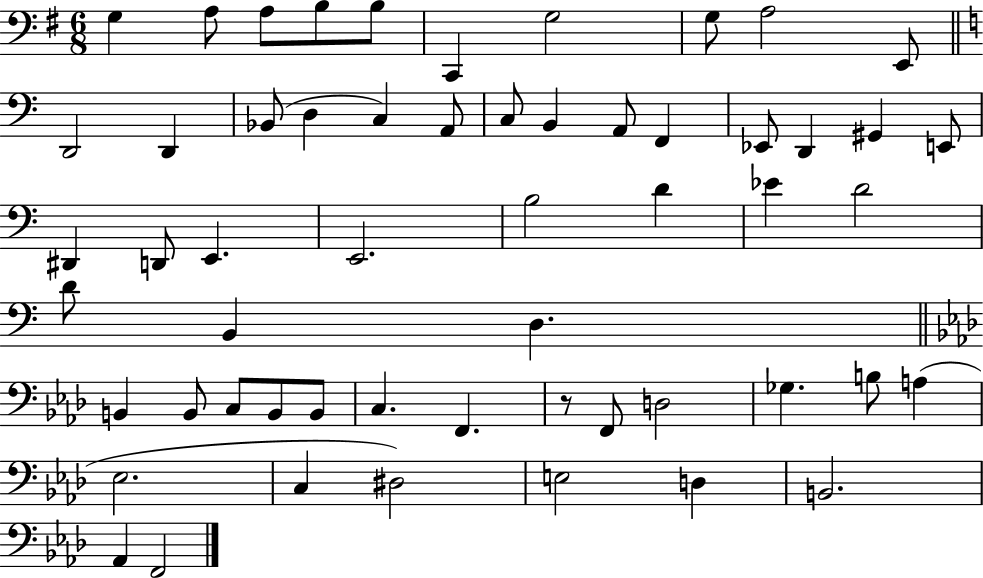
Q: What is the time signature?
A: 6/8